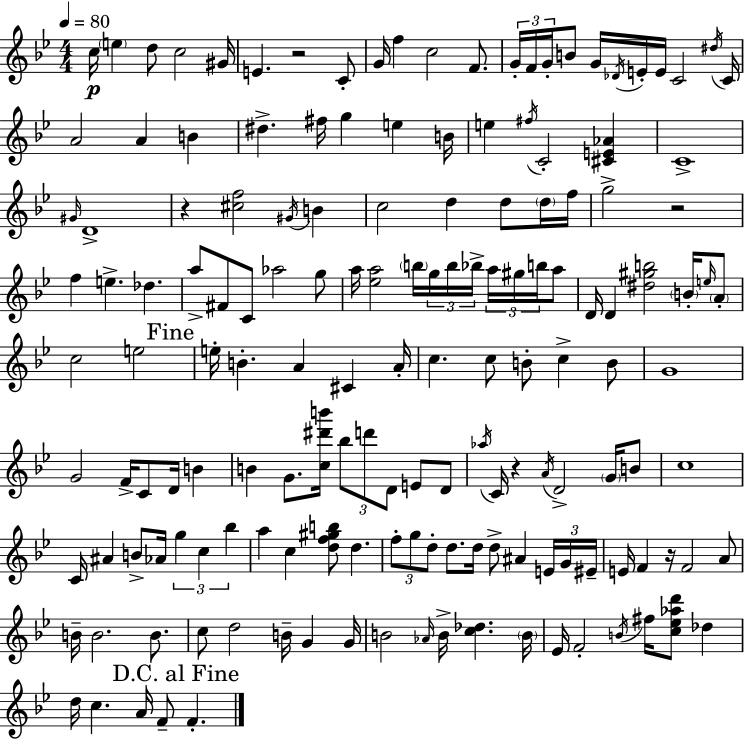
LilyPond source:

{
  \clef treble
  \numericTimeSignature
  \time 4/4
  \key bes \major
  \tempo 4 = 80
  c''16\p \parenthesize e''4 d''8 c''2 gis'16 | e'4. r2 c'8-. | g'16 f''4 c''2 f'8. | \tuplet 3/2 { g'16-. f'16 g'16-. } b'8 g'16 \acciaccatura { des'16 } e'16-. e'16 c'2 \acciaccatura { dis''16 } c'16 | \break a'2 a'4 b'4 | dis''4.-> fis''16 g''4 e''4 b'16 | e''4 \acciaccatura { fis''16 } c'2-. <cis' e' aes'>4 | c'1-> | \break \grace { gis'16 } d'1-> | r4 <cis'' f''>2 \acciaccatura { gis'16 } b'4 | c''2 d''4 d''8 \parenthesize d''16 f''16 | g''2-> r2 | \break f''4 e''4.-> des''4. | a''8-> fis'8 c'8 aes''2 g''8 | a''16 <ees'' a''>2 \parenthesize b''16 \tuplet 3/2 { g''16 b''16 bes''16-> } \tuplet 3/2 { a''16 gis''16 b''16 } a''8 | d'16 d'4 <dis'' gis'' b''>2 \parenthesize b'16-. \grace { e''16 } \parenthesize a'8-. | \break c''2 e''2 | \once \override Score.RehearsalMark.break-visibility = #begin-of-line-invisible \once \override Score.RehearsalMark.self-alignment-X = #RIGHT \mark "Fine" e''16-. b'4.-. a'4 cis'4 a'16-. | c''4. c''8 b'8-. c''4-> b'8 | g'1 | \break g'2 f'16-> c'8 d'16 b'4 | b'4 g'8. <c'' dis''' b'''>16 \tuplet 3/2 { bes''8 d'''8 d'8 } e'8 d'8 | \acciaccatura { aes''16 } c'16 r4 \acciaccatura { a'16 } d'2-> \parenthesize g'16 b'8 | c''1 | \break c'16 ais'4 b'8-> aes'16 \tuplet 3/2 { g''4 c''4 bes''4 } | a''4 c''4 <d'' f'' gis'' b''>8 d''4. | \tuplet 3/2 { f''8-. g''8 d''8-. } d''8. d''16 d''8-> ais'4 \tuplet 3/2 { e'16 g'16 eis'16-- } | e'16 f'4 r16 f'2 a'8 | \break b'16-- b'2. b'8. | c''8 d''2 b'16-- g'4 g'16 | b'2 \grace { aes'16 } b'16-> <c'' des''>4. \parenthesize b'16 | ees'16 f'2-. \acciaccatura { b'16 } fis''16 <c'' ees'' aes'' d'''>8 des''4 | \break d''16 c''4. a'16 f'8-- f'4.-. | \once \override Score.RehearsalMark.break-visibility = #begin-of-line-invisible \once \override Score.RehearsalMark.self-alignment-X = #RIGHT \mark "D.C. al Fine" \bar "|."
}